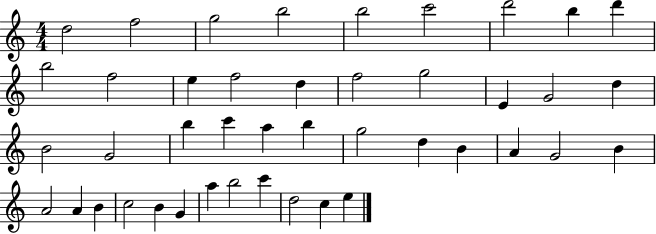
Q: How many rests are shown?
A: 0